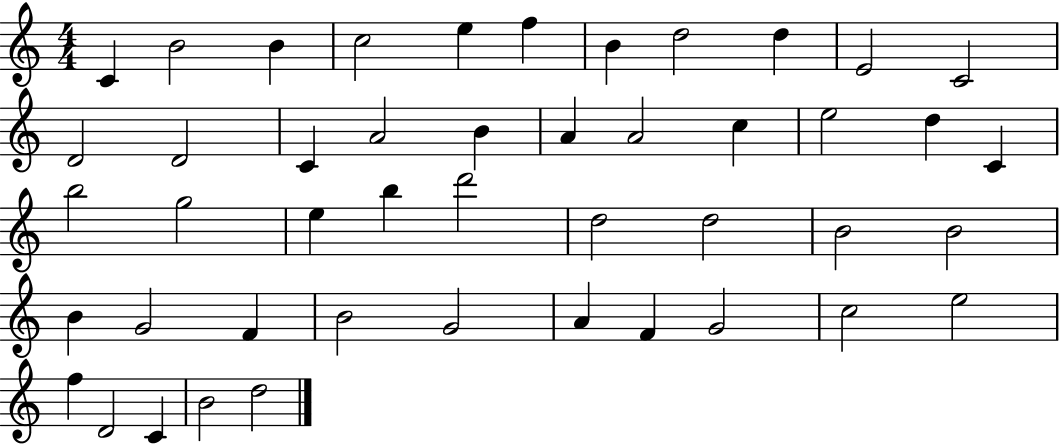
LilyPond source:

{
  \clef treble
  \numericTimeSignature
  \time 4/4
  \key c \major
  c'4 b'2 b'4 | c''2 e''4 f''4 | b'4 d''2 d''4 | e'2 c'2 | \break d'2 d'2 | c'4 a'2 b'4 | a'4 a'2 c''4 | e''2 d''4 c'4 | \break b''2 g''2 | e''4 b''4 d'''2 | d''2 d''2 | b'2 b'2 | \break b'4 g'2 f'4 | b'2 g'2 | a'4 f'4 g'2 | c''2 e''2 | \break f''4 d'2 c'4 | b'2 d''2 | \bar "|."
}